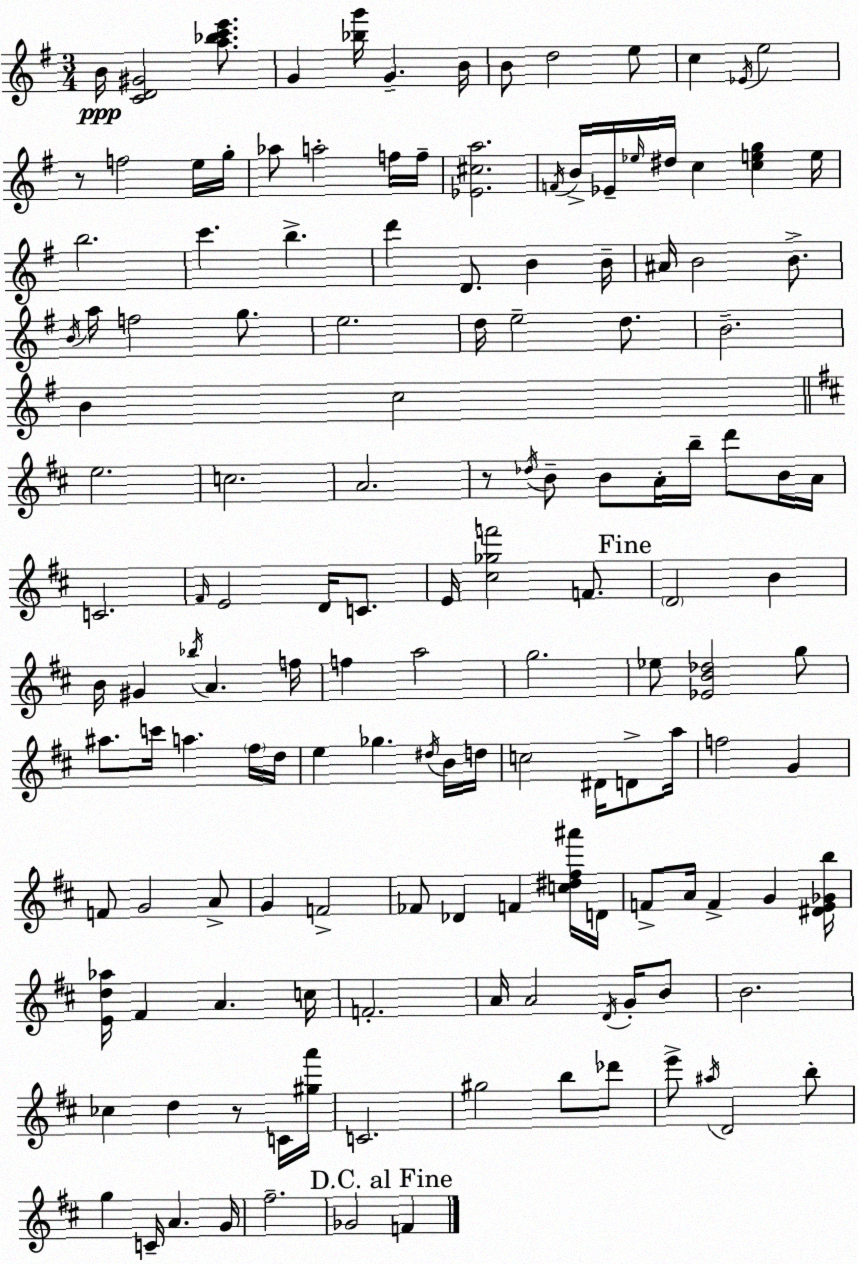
X:1
T:
M:3/4
L:1/8
K:G
!ppp!B/2 [CD^G]4 [a_bc'e']3/2 | G2 [_bg']/2 !tenuto!G3 =B/2 | B d4 e | c2 {/_E/2} =e4 |
z =f4 e/2 .g/2 | _a .=a4 =f/2 !tenuto!=f/2 | [_E^ca]6 | {/=F/2} !accent!B/2 !tenuto!_E/2 {_e/2} ^d/2 c2 [c=eg]2 =e/2 |
b6 | c'3 !accent!b3 | d'2 D3/2 B2 !tenuto!B/2 | ^A/2 B4 !accent!B3/2 |
{/B/2} a/2 =f4 g3/2 | e6 | d/2 !tenuto!e4 d3/2 | !tenuto!B6 |
B2 c4 ||
K:D
e6 | =c6 | A6 | z {/_d/2} !tenuto!B B .A/2 !tenuto!b/2 =d' B/2 A/2 |
=C6 | {F/2} E4 D/2 =C3/2 | E/2 [c_g=f']4 =F3/2 "^Fine"| D4 B2 |
B/2 ^G2 {/_b/2} A3 =f/2 | =f2 a4 | g6 | _e [_EB_d]4 g |
^a3/2 =c'/2 =a3 f/2 d/2 | e2 _g3 {/^d/2} B/2 =d/2 | =c4 ^D/2 !accent!=D a/2 | =f4 G2 |
=F G4 !accent!A | G2 !accent!=F4 | _F _D2 =F2 [=c^d^f^a']/2 =D/2 | !accent!=F A/2 !accent!=F2 G2 [^DE_Gb]/2 |
[Ed_a]/2 F2 =A3 =c/2 | .=F6 | A/2 A4 {/D/2} .G/2 B | B6 |
_c2 d2 z =C/2 [^ga']/2 | =C6 | ^g4 b _d' | !accent!e' {/^a/2} D4 .b |
g2 !tenuto!=C/2 A3 G/2 | !tenuto!f6 | _G4 =F2 "^D.C. al Fine"|]